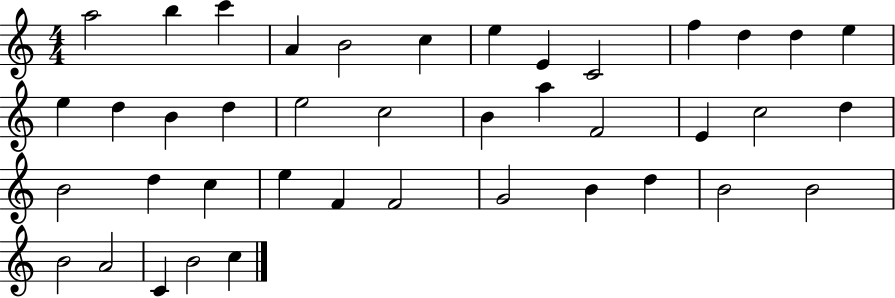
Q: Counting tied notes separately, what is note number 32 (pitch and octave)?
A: G4